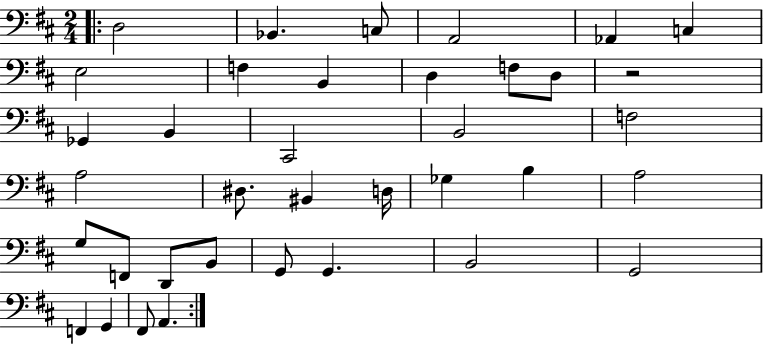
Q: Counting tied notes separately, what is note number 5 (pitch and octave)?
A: Ab2